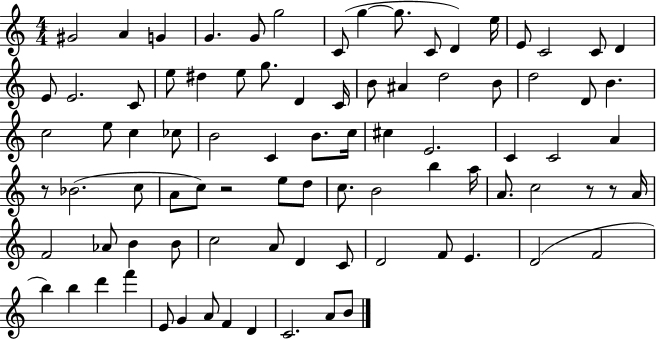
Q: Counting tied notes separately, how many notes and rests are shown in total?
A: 87